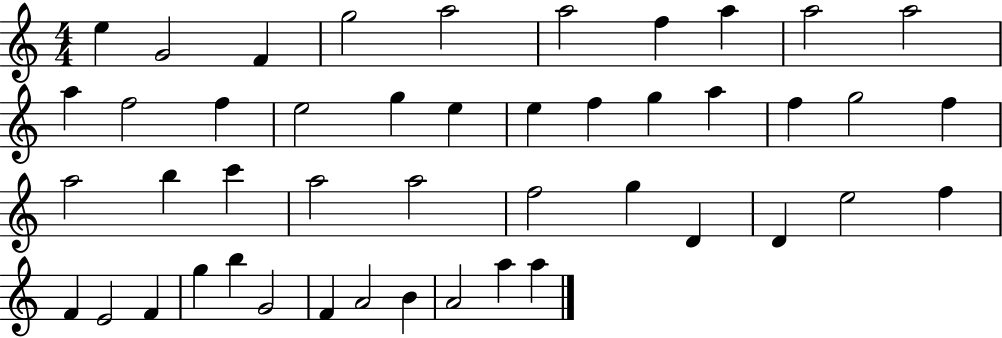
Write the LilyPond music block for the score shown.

{
  \clef treble
  \numericTimeSignature
  \time 4/4
  \key c \major
  e''4 g'2 f'4 | g''2 a''2 | a''2 f''4 a''4 | a''2 a''2 | \break a''4 f''2 f''4 | e''2 g''4 e''4 | e''4 f''4 g''4 a''4 | f''4 g''2 f''4 | \break a''2 b''4 c'''4 | a''2 a''2 | f''2 g''4 d'4 | d'4 e''2 f''4 | \break f'4 e'2 f'4 | g''4 b''4 g'2 | f'4 a'2 b'4 | a'2 a''4 a''4 | \break \bar "|."
}